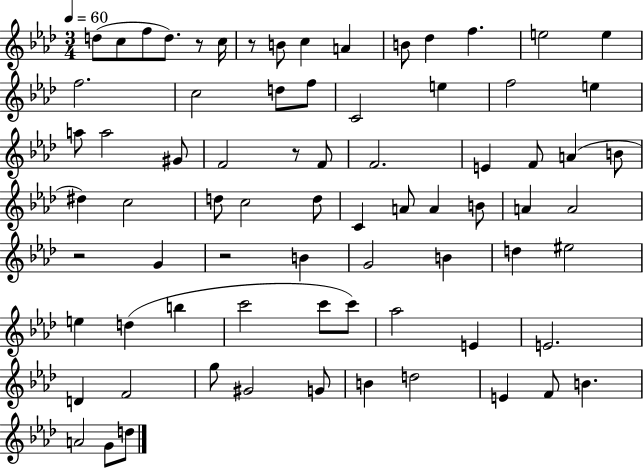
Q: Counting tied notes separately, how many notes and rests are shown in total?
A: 75